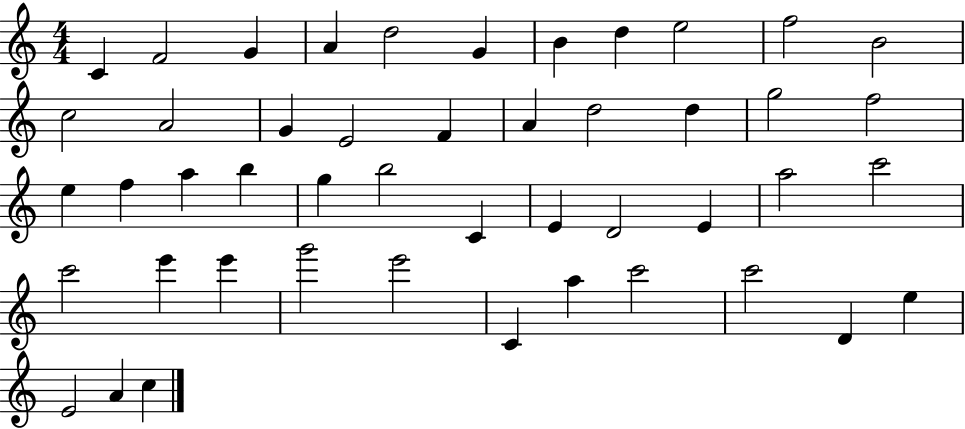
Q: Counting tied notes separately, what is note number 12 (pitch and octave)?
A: C5